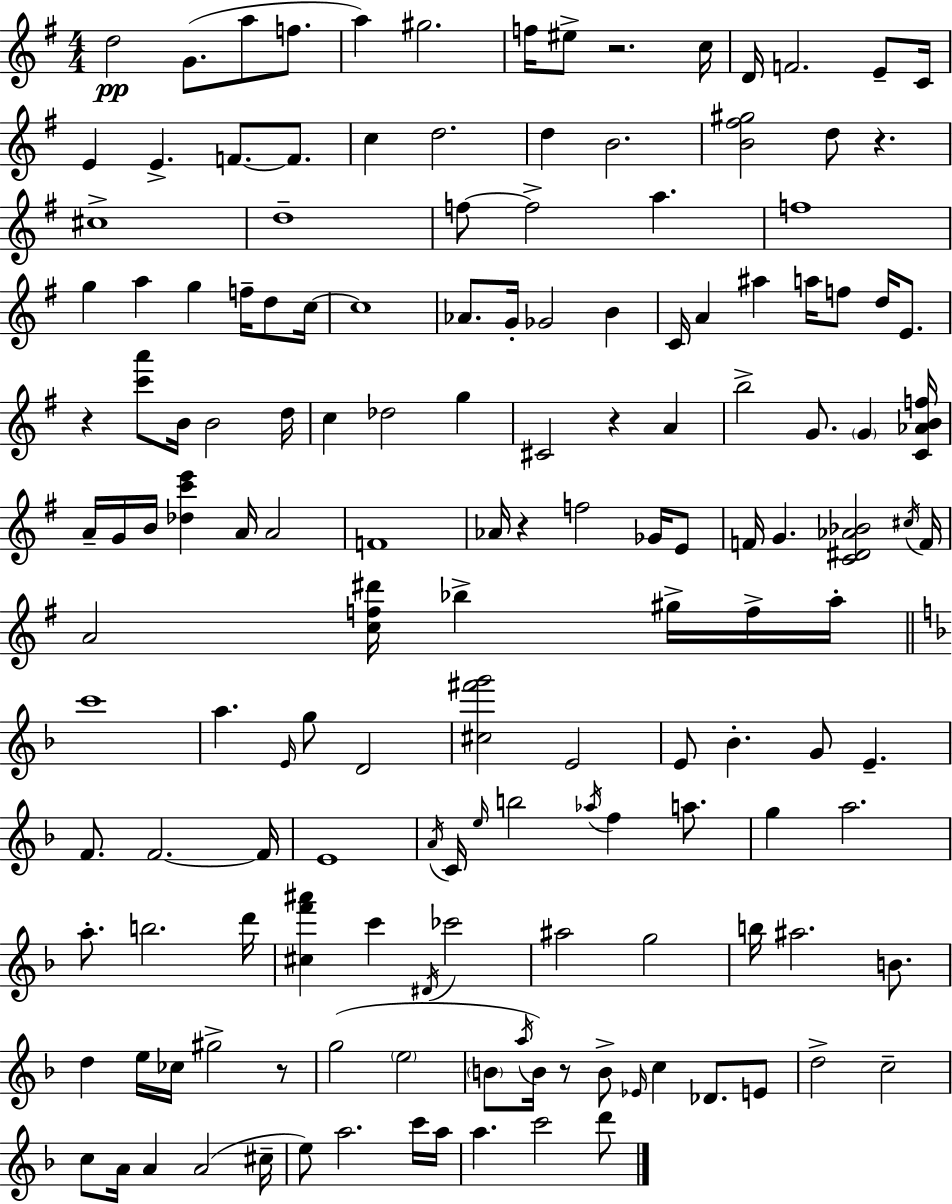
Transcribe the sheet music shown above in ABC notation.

X:1
T:
M:4/4
L:1/8
K:Em
!pp!d4 (G3/2 a =f3/2 | a2) ^g6 | =f/2 !accent!^e z6 c/2 | D/2 =F6 !tenuto!E C/2 |
E2 !accent!E3 =F3/2- =F3/2 | c2 d6 | d2 B6 | [Bf^g]4 d z3 |
!accent!^c8 | !tenuto!d8 | =f- !accent!=f4 a3 | =f8 |
g2 a2 g2 !tenuto!=f/2 d c/2- | c8 | _A3/2 .G/2 _G4 B2 | C/2 A2 ^a2 =a/2 =f d/2 E3/2 |
z2 [c'a'] B/2 B4 d/2 | c2 _d4 g2 | ^C4 z2 A2 | !accent!b4 G3/2 G2 [C_AB=f]/2 |
!tenuto!A/2 G/2 B/2 [_dc'e']2 A/2 A4 | =F8 | _A/2 z2 =f4 _G/2 E | =F/2 G3 [C^D_A_B]4 {/^c/2} =F/2 |
A4 [c=f^d']/2 !accent!_b2 !accent!^g/2 !accent!=f/2 .a/2 ||
K:F
c'8 | a3 {E/2} g D4 | [^c^f'g']4 E4 | E .B3 G !tenuto!E3 |
F3/2 F6- F/2 | E8 | {/A/2} C/2 {e/2} =b4 {/_a/2} f2 =a3/2 | g2 a6 |
.a3/2 =b6 d'/2 | [^cf'^a']2 =c'2 {/^D/2} _c'4 | ^a4 g4 | =b/2 ^a6 =B3/2 |
d2 e/2 _c/2 !accent!^g4 z | (g4 e4 | =B {/a/2} =B/2) z !accent!=B {_E/2} c2 _D3/2 =E | !accent!d4 !tenuto!c4 |
c A/2 A2 (A4 !tenuto!^c/2 | e) a6 c'/2 a/2 | a3 c'4 d' |]